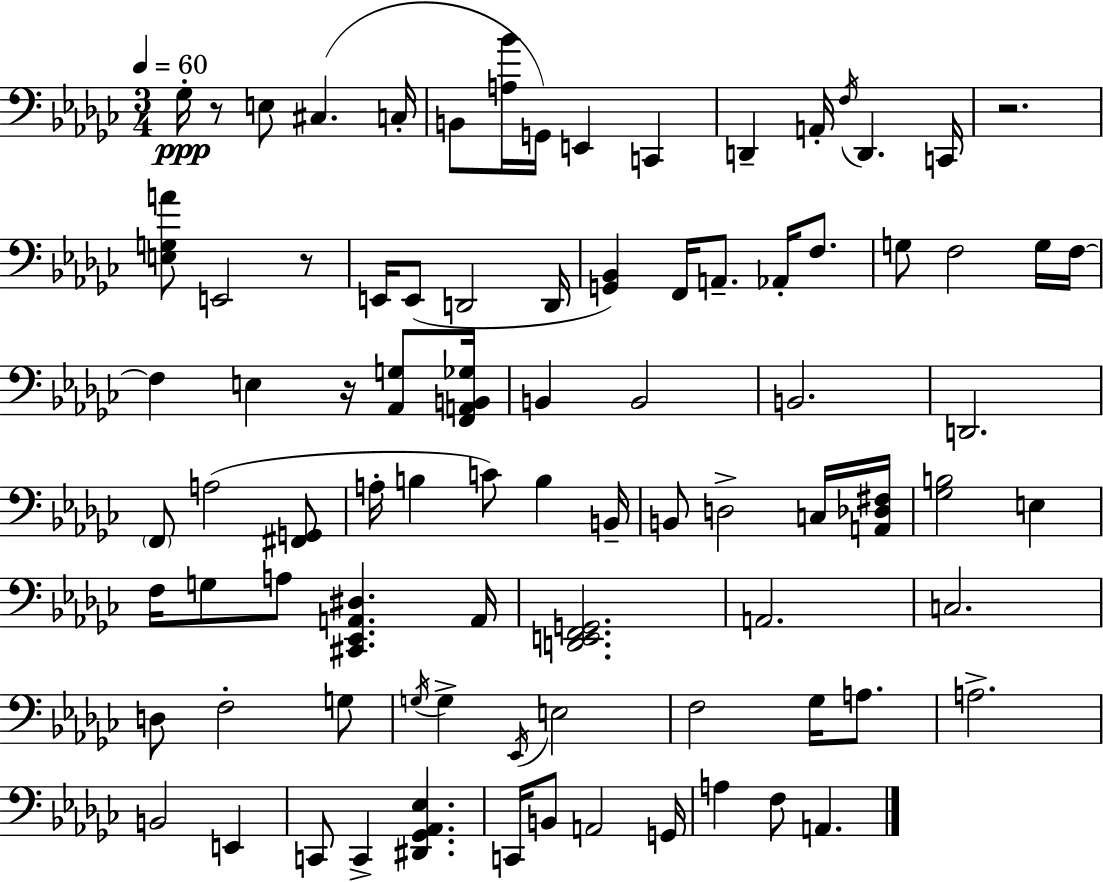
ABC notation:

X:1
T:
M:3/4
L:1/8
Q:1/4=60
K:Ebm clef=bass
!ppp!.G,/2 z =E, (^C,3 .=C,/2 | =B,, [=A,_B]/2 =G,,/2) =E,,2 =C,,2 | !tenuto!=D,,2 .=A,,/2 {/F,/2} =D,,3 =C,,/2 | z6 |
[=E,=G,=A] =E,,4 z | =E,,/2 (=E,, =D,,4 =D,,/2 | [=G,,B,,]2) F,,/2 !tenuto!=A,,3/2 ._A,,/2 F,3/2 | =G, F,4 =G,/2 F,/2- |
F,2 =E,2 z/2 [A,,=G,] [F,,=A,,=B,,_G,]/2 | =B,,2 =B,,4 | =B,,6 | =D,,6 |
F,, (=A,4 [^F,,=G,,] | .=A,/2 =B,2 =C) =B,2 !tenuto!=B,,/2 | =B,, !accent!=D,4 =C,/2 [=A,,_D,^F,]/2 | [G,=B,]4 =E,2 |
F,/2 =G, =A, [^C,,E,,=A,,^D,]3 =A,,/2 | [=D,,=E,,F,,=G,,]6 | =A,,6 | =C,6 |
=D, .F,4 =G, | {/=G,/2} !accent!=G,2 {/E,,/2} =E,4 | F,4 G,/2 =A,3/2 | !accent!=A,6 |
=B,,4 =E,,2 | =C,, !accent!=C,,2 [^D,,G,,A,,E,]3 | =C,,/2 =B,, =A,,4 =G,,/2 | =A,2 F, =A,,3 |]